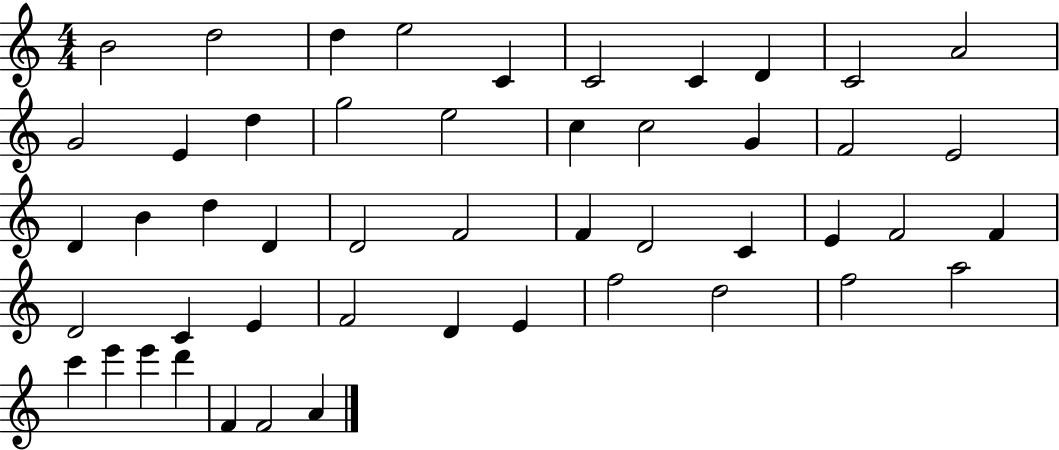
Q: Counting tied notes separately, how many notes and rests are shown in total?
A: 49